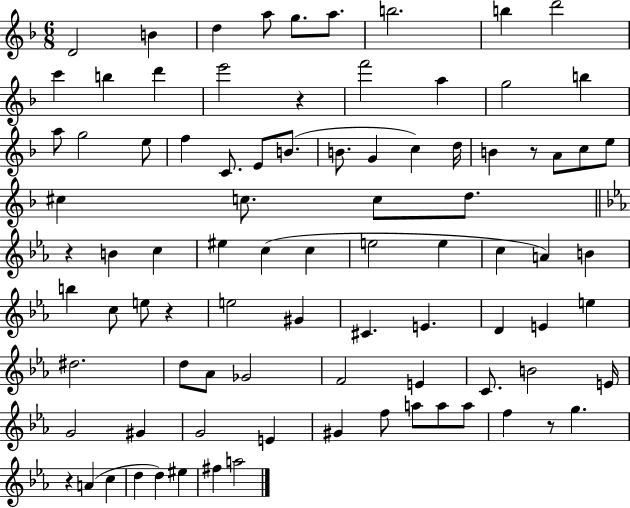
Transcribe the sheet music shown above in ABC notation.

X:1
T:
M:6/8
L:1/8
K:F
D4 =B2 | d2 a g3/2 a3/2 | =b6 | =b2 d'4 |
c'2 =b2 d'2 | e'4 z2 | f'4 a2 | g4 =b2 |
a g4 e | f2 C3/2 E (=B3/2 | =B3/2 G2 c2) d/2 | =B2 z A c e |
^c2 =c3/2 =c d3/2 ||
K:Eb
z2 =B2 c2 | ^e2 (c2 c2 | =e4 =e2 | c2 =A2) =B2 |
=b2 c =e z2 | =e4 ^G2 | ^C3 =E3 | D2 =E2 =e2 |
^d6 | d A _G4 | F4 =E2 | C3/2 =B4 =E/2 |
G4 ^G2 | G4 =E2 | ^G2 f =a =a =a | f2 z g3 |
z2 (=A2 c2 | d2 d2) ^e2 | ^f2 =a4 |]